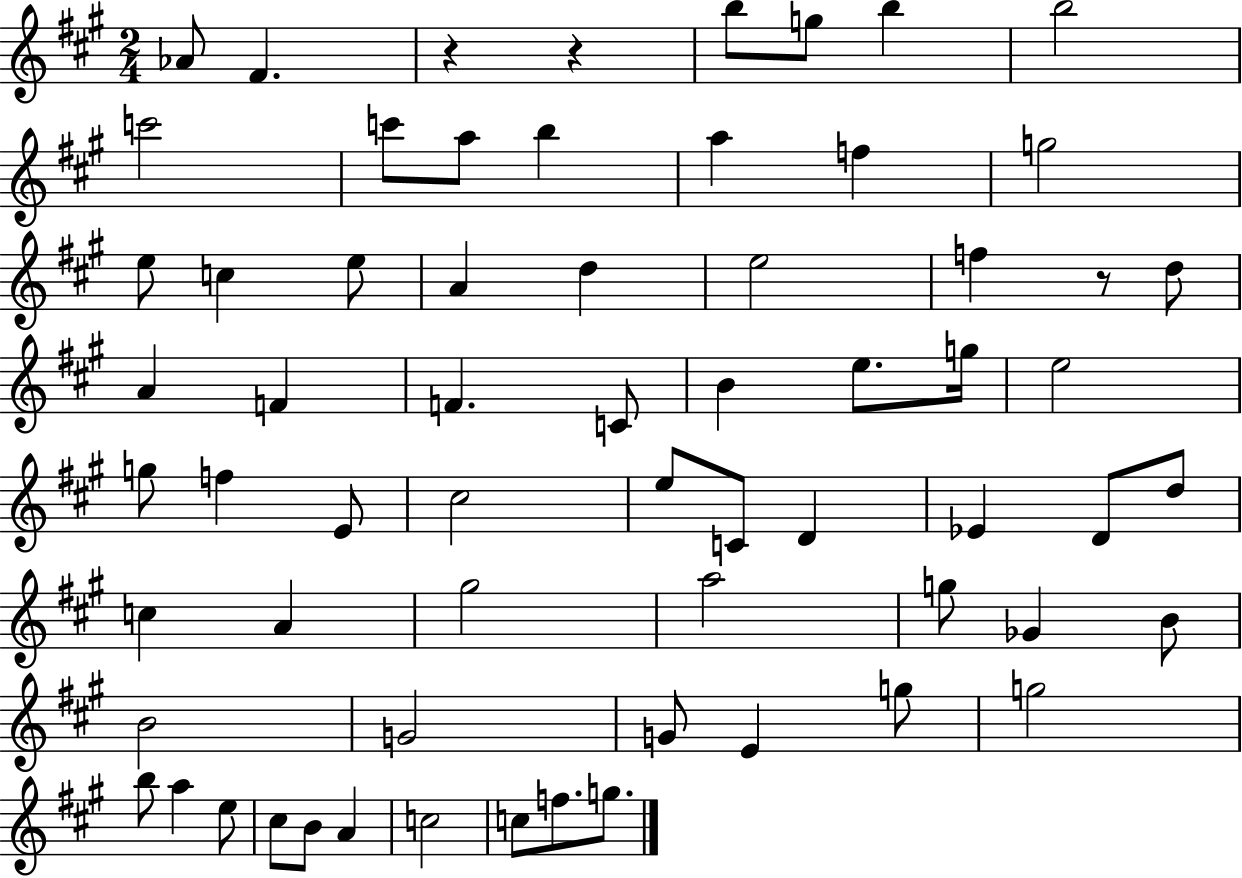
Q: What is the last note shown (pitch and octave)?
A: G5